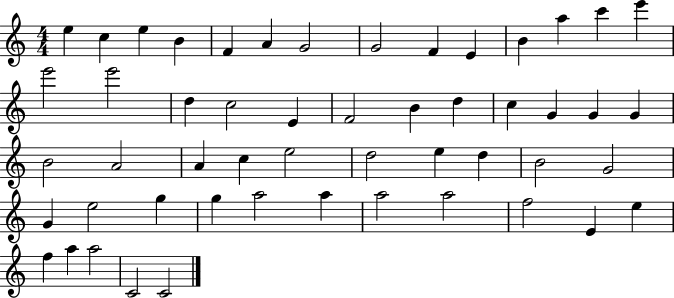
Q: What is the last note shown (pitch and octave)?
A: C4